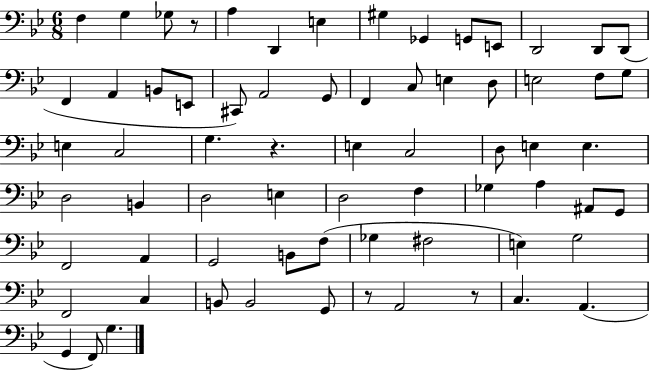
F3/q G3/q Gb3/e R/e A3/q D2/q E3/q G#3/q Gb2/q G2/e E2/e D2/h D2/e D2/e F2/q A2/q B2/e E2/e C#2/e A2/h G2/e F2/q C3/e E3/q D3/e E3/h F3/e G3/e E3/q C3/h G3/q. R/q. E3/q C3/h D3/e E3/q E3/q. D3/h B2/q D3/h E3/q D3/h F3/q Gb3/q A3/q A#2/e G2/e F2/h A2/q G2/h B2/e F3/e Gb3/q F#3/h E3/q G3/h F2/h C3/q B2/e B2/h G2/e R/e A2/h R/e C3/q. A2/q. G2/q F2/e G3/q.